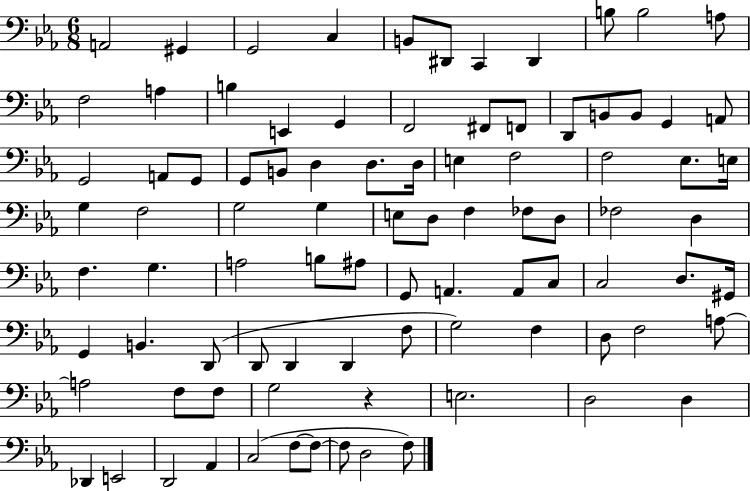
{
  \clef bass
  \numericTimeSignature
  \time 6/8
  \key ees \major
  a,2 gis,4 | g,2 c4 | b,8 dis,8 c,4 dis,4 | b8 b2 a8 | \break f2 a4 | b4 e,4 g,4 | f,2 fis,8 f,8 | d,8 b,8 b,8 g,4 a,8 | \break g,2 a,8 g,8 | g,8 b,8 d4 d8. d16 | e4 f2 | f2 ees8. e16 | \break g4 f2 | g2 g4 | e8 d8 f4 fes8 d8 | fes2 d4 | \break f4. g4. | a2 b8 ais8 | g,8 a,4. a,8 c8 | c2 d8. gis,16 | \break g,4 b,4. d,8( | d,8 d,4 d,4 f8 | g2) f4 | d8 f2 a8~ | \break a2 f8 f8 | g2 r4 | e2. | d2 d4 | \break des,4 e,2 | d,2 aes,4 | c2( f8~ f8~ | f8 d2 f8) | \break \bar "|."
}